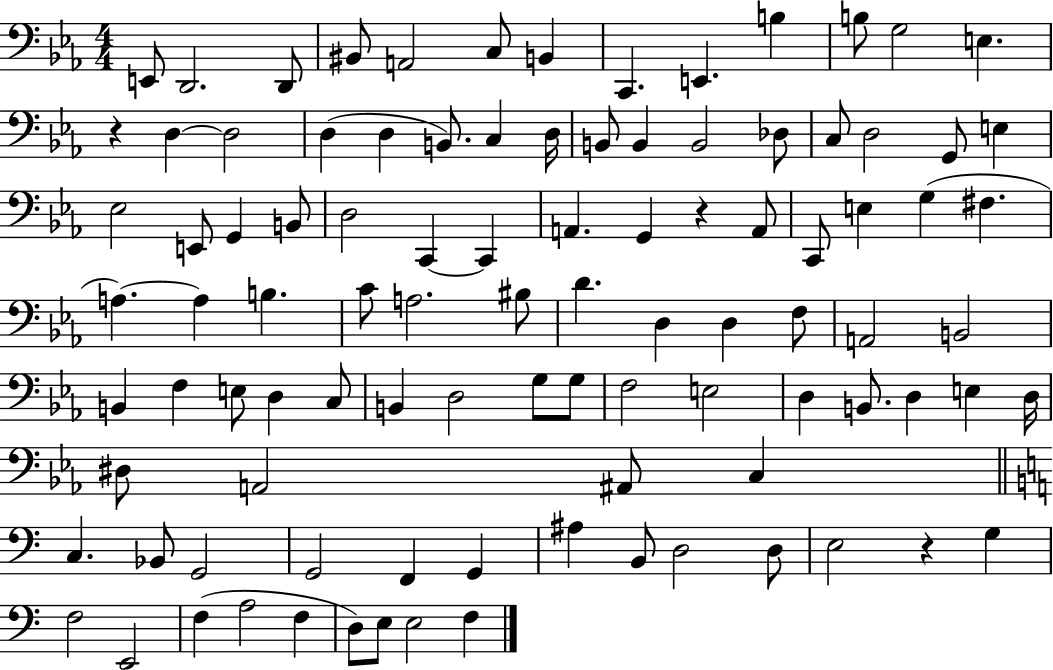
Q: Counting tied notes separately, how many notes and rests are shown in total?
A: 98